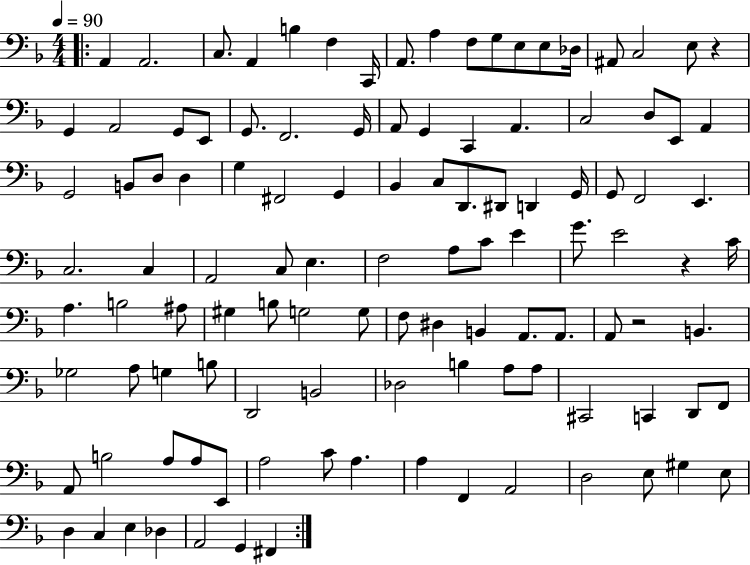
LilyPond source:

{
  \clef bass
  \numericTimeSignature
  \time 4/4
  \key f \major
  \tempo 4 = 90
  \repeat volta 2 { \bar ".|:" a,4 a,2. | c8. a,4 b4 f4 c,16 | a,8. a4 f8 g8 e8 e8 des16 | ais,8 c2 e8 r4 | \break g,4 a,2 g,8 e,8 | g,8. f,2. g,16 | a,8 g,4 c,4 a,4. | c2 d8 e,8 a,4 | \break g,2 b,8 d8 d4 | g4 fis,2 g,4 | bes,4 c8 d,8. dis,8 d,4 g,16 | g,8 f,2 e,4. | \break c2. c4 | a,2 c8 e4. | f2 a8 c'8 e'4 | g'8. e'2 r4 c'16 | \break a4. b2 ais8 | gis4 b8 g2 g8 | f8 dis4 b,4 a,8. a,8. | a,8 r2 b,4. | \break ges2 a8 g4 b8 | d,2 b,2 | des2 b4 a8 a8 | cis,2 c,4 d,8 f,8 | \break a,8 b2 a8 a8 e,8 | a2 c'8 a4. | a4 f,4 a,2 | d2 e8 gis4 e8 | \break d4 c4 e4 des4 | a,2 g,4 fis,4 | }
}